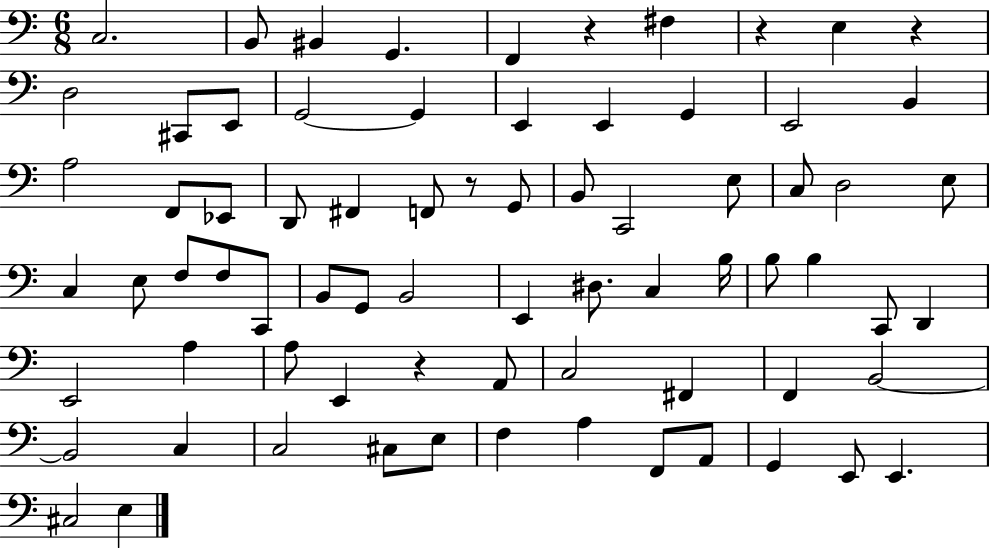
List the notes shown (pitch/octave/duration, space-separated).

C3/h. B2/e B#2/q G2/q. F2/q R/q F#3/q R/q E3/q R/q D3/h C#2/e E2/e G2/h G2/q E2/q E2/q G2/q E2/h B2/q A3/h F2/e Eb2/e D2/e F#2/q F2/e R/e G2/e B2/e C2/h E3/e C3/e D3/h E3/e C3/q E3/e F3/e F3/e C2/e B2/e G2/e B2/h E2/q D#3/e. C3/q B3/s B3/e B3/q C2/e D2/q E2/h A3/q A3/e E2/q R/q A2/e C3/h F#2/q F2/q B2/h B2/h C3/q C3/h C#3/e E3/e F3/q A3/q F2/e A2/e G2/q E2/e E2/q. C#3/h E3/q